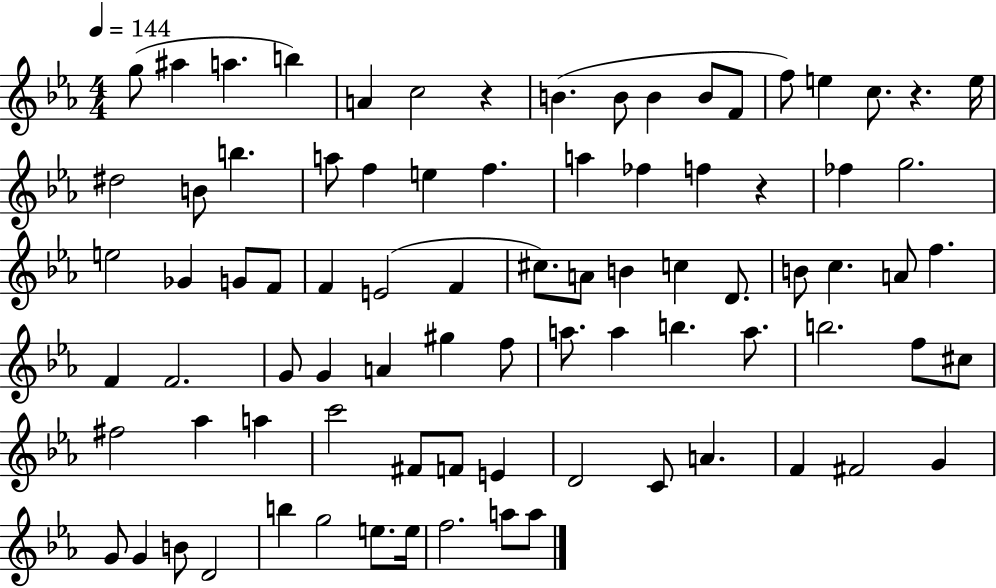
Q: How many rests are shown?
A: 3